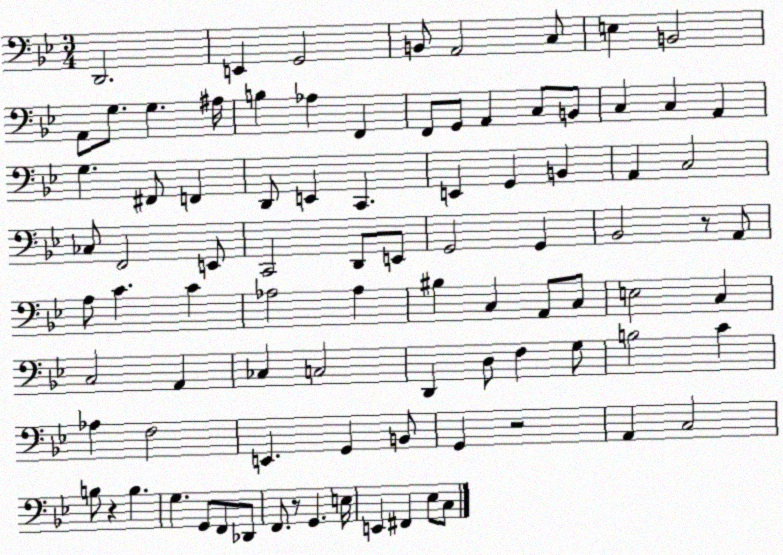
X:1
T:
M:3/4
L:1/8
K:Bb clef=bass
D,,6 | =E,,2 G,,4 | =B,, A,,4 C, | =E,2 =B,,4 |
A,, G,3/2 G,3 ^A,/2 | =B,2 _A,2 F,,2 | F,, G,, A,,2 C, =B,, | C,2 C,2 A,,2 |
G,3 ^F,, =F,,2 | D,, =E,,2 C,,3 | =E,,2 G,,2 =B,,2 | A,,2 C,4 |
_C, F,,4 =E,, | C,,4 D,, =E,, | G,,4 G,,2 | B,,4 z A,, |
A, C3 C2 | _A,4 _A,2 | ^B,2 C,2 A,, C, | =E,4 C,2 |
C,4 A,,2 | _C,2 =C,4 | D,,2 D, F,2 G, | =B,4 C2 |
_A,2 F,4 | =E,,3 G,,2 =B,, | G,,2 z4 | A,,2 C,4 |
=B, z2 =B,3 | G,3 G,, F,, _D,, | F,,3/2 z G,,3 =E,/2 | =E,,2 ^F,,2 _E, C, |]